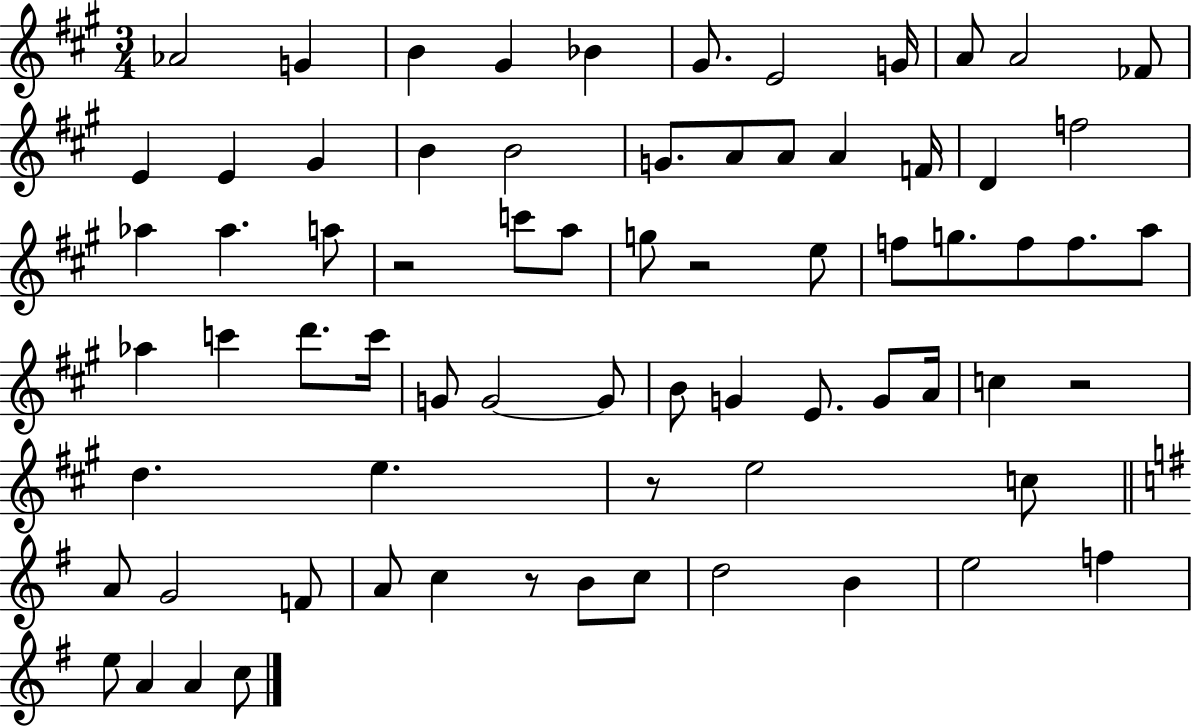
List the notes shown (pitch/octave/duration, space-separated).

Ab4/h G4/q B4/q G#4/q Bb4/q G#4/e. E4/h G4/s A4/e A4/h Fb4/e E4/q E4/q G#4/q B4/q B4/h G4/e. A4/e A4/e A4/q F4/s D4/q F5/h Ab5/q Ab5/q. A5/e R/h C6/e A5/e G5/e R/h E5/e F5/e G5/e. F5/e F5/e. A5/e Ab5/q C6/q D6/e. C6/s G4/e G4/h G4/e B4/e G4/q E4/e. G4/e A4/s C5/q R/h D5/q. E5/q. R/e E5/h C5/e A4/e G4/h F4/e A4/e C5/q R/e B4/e C5/e D5/h B4/q E5/h F5/q E5/e A4/q A4/q C5/e